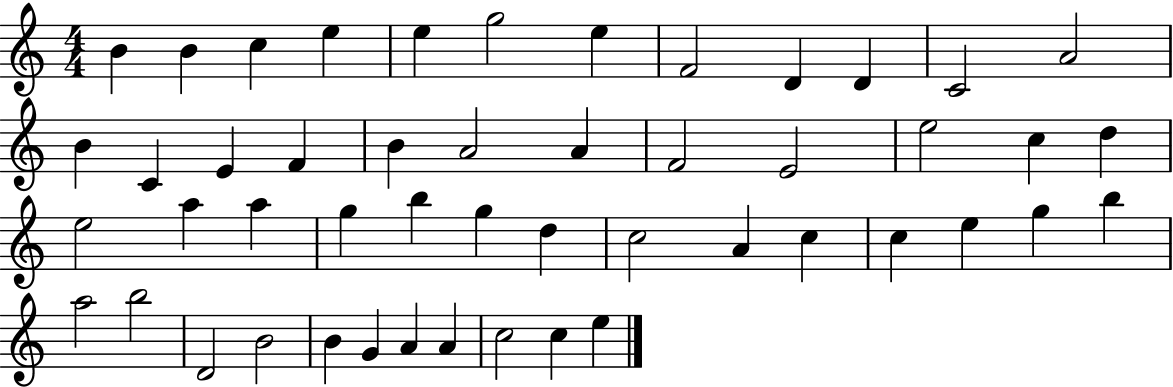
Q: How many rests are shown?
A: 0